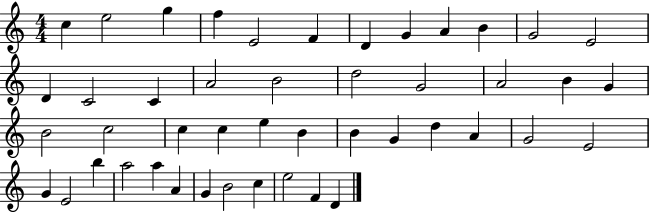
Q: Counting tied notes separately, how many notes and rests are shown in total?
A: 46